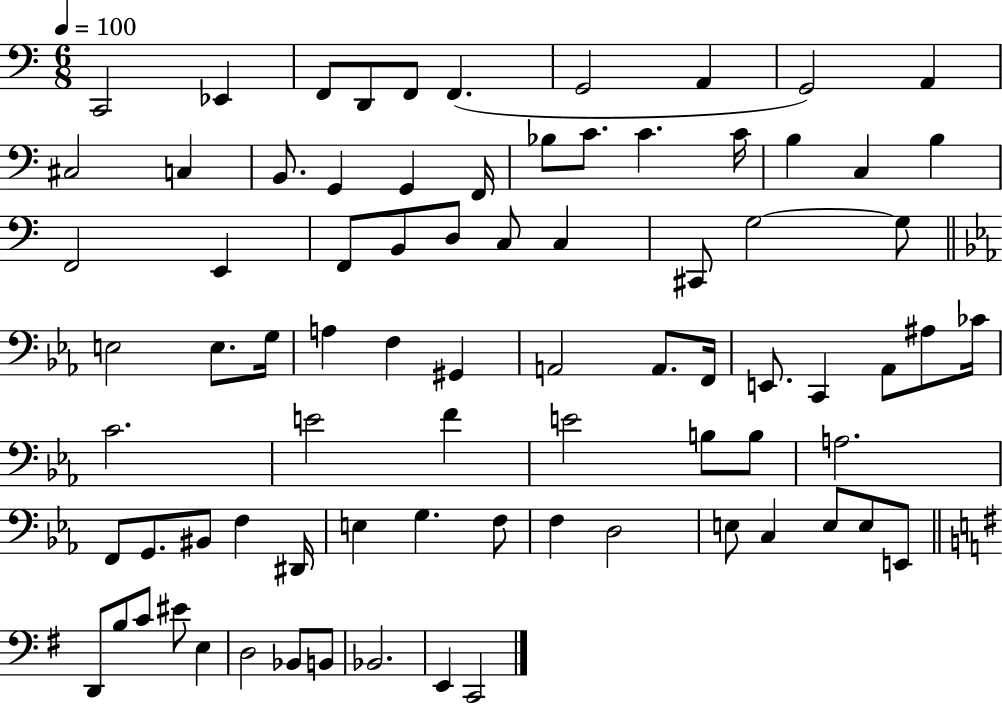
C2/h Eb2/q F2/e D2/e F2/e F2/q. G2/h A2/q G2/h A2/q C#3/h C3/q B2/e. G2/q G2/q F2/s Bb3/e C4/e. C4/q. C4/s B3/q C3/q B3/q F2/h E2/q F2/e B2/e D3/e C3/e C3/q C#2/e G3/h G3/e E3/h E3/e. G3/s A3/q F3/q G#2/q A2/h A2/e. F2/s E2/e. C2/q Ab2/e A#3/e Cb4/s C4/h. E4/h F4/q E4/h B3/e B3/e A3/h. F2/e G2/e. B#2/e F3/q D#2/s E3/q G3/q. F3/e F3/q D3/h E3/e C3/q E3/e E3/e E2/e D2/e B3/e C4/e E#4/e E3/q D3/h Bb2/e B2/e Bb2/h. E2/q C2/h